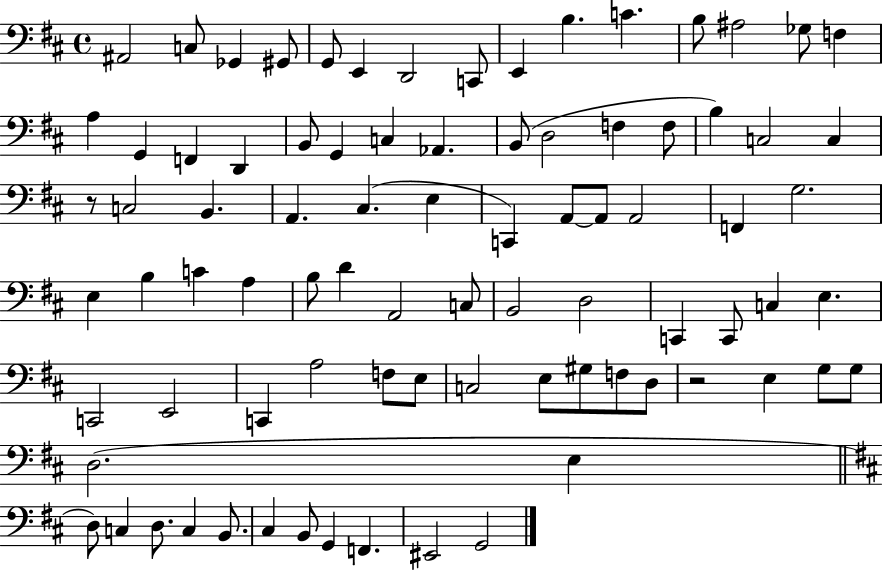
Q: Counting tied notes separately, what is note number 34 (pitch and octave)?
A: C#3